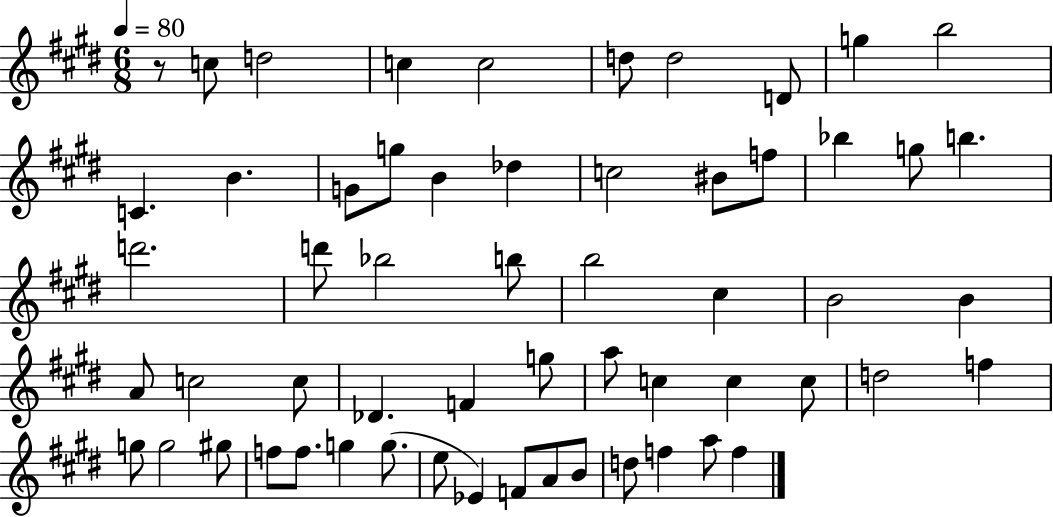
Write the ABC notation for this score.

X:1
T:
M:6/8
L:1/8
Q:1/4=80
K:E
z =c =d4 | =c2 =c4 | =d =d4 =D | =g2 b4 |
=C3 B3 | =G =g B2 _d2 | =c4 ^B =f | _b2 =g =b3 |
=d'6 | =d' _b4 =b | b4 c2 | B4 B2 |
A =c4 =c | _D3 =F2 =g | a =c2 =c2 =c | =d4 =f2 |
=g =g4 ^g | =f =f3/2 =g2 (=g3/2 | e _E2) =F A B | =d =f2 a =f2 |]